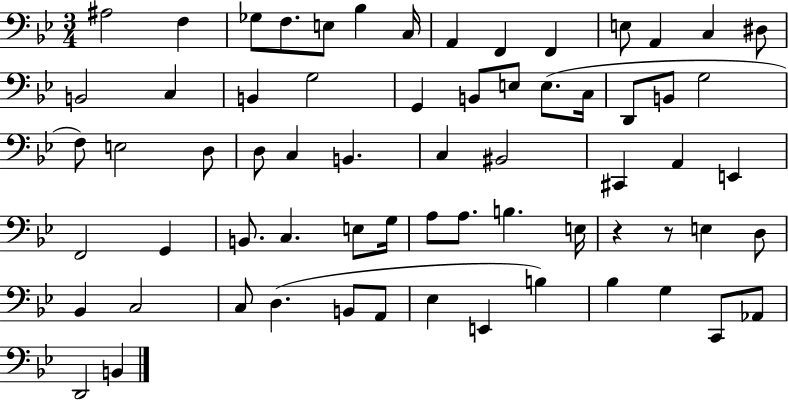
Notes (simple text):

A#3/h F3/q Gb3/e F3/e. E3/e Bb3/q C3/s A2/q F2/q F2/q E3/e A2/q C3/q D#3/e B2/h C3/q B2/q G3/h G2/q B2/e E3/e E3/e. C3/s D2/e B2/e G3/h F3/e E3/h D3/e D3/e C3/q B2/q. C3/q B#2/h C#2/q A2/q E2/q F2/h G2/q B2/e. C3/q. E3/e G3/s A3/e A3/e. B3/q. E3/s R/q R/e E3/q D3/e Bb2/q C3/h C3/e D3/q. B2/e A2/e Eb3/q E2/q B3/q Bb3/q G3/q C2/e Ab2/e D2/h B2/q